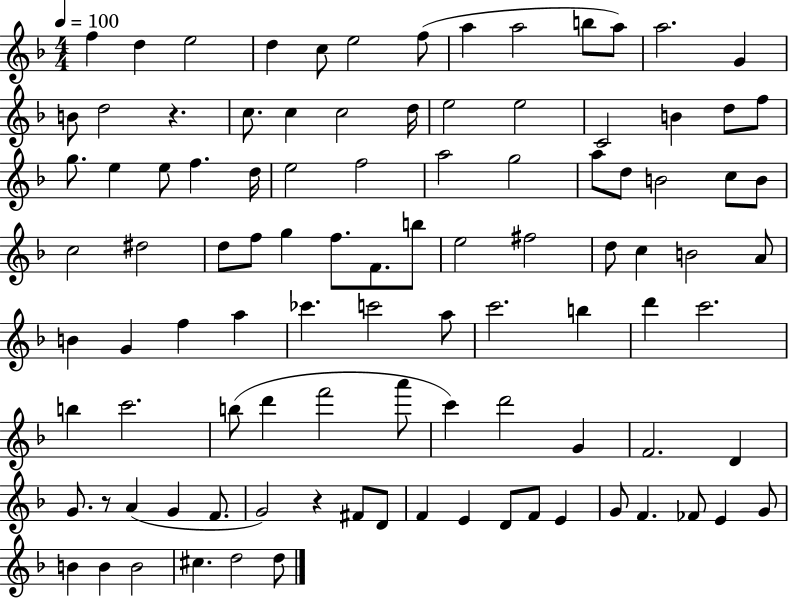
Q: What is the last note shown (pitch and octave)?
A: D5